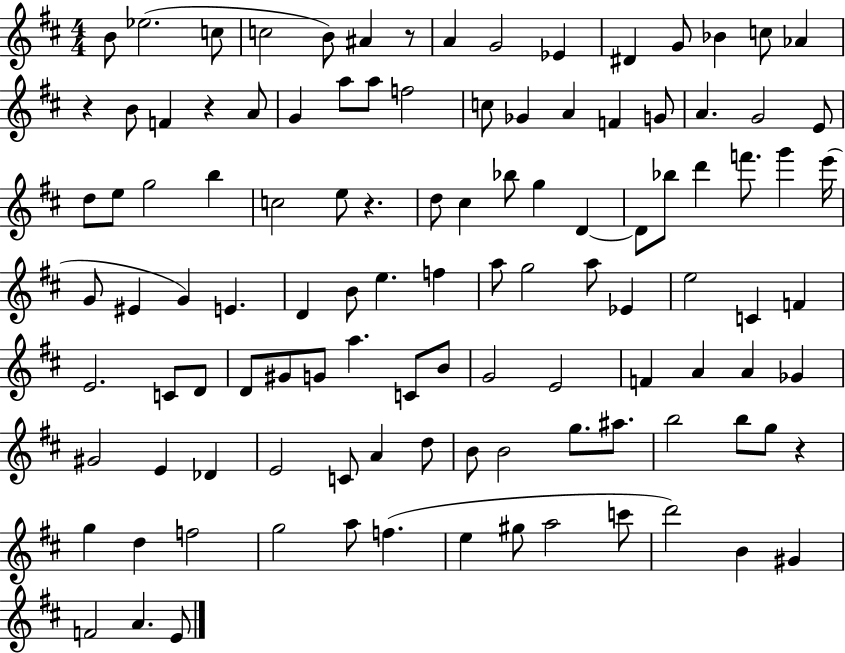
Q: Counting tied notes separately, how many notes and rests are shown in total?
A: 111